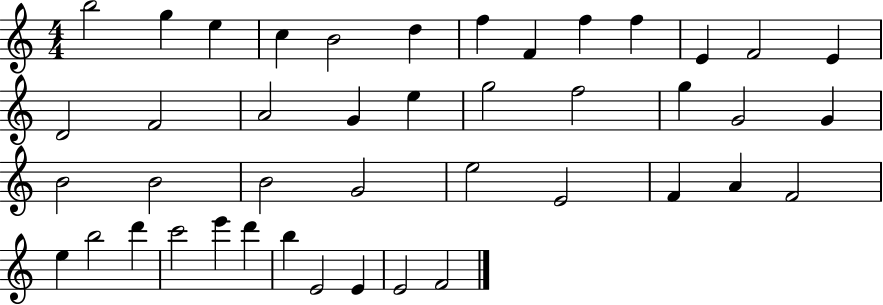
X:1
T:
M:4/4
L:1/8
K:C
b4 g2 e2 | c2 B4 d2 | f2 F2 f2 f2 | E2 F4 E2 |
D4 F4 | A4 G2 e2 | g4 f4 | g2 G4 G2 |
B4 B4 | B4 G4 | e4 E4 | F2 A2 F4 |
e2 b4 d'2 | c'4 e'2 d'2 | b2 E4 E2 | E4 F4 |]